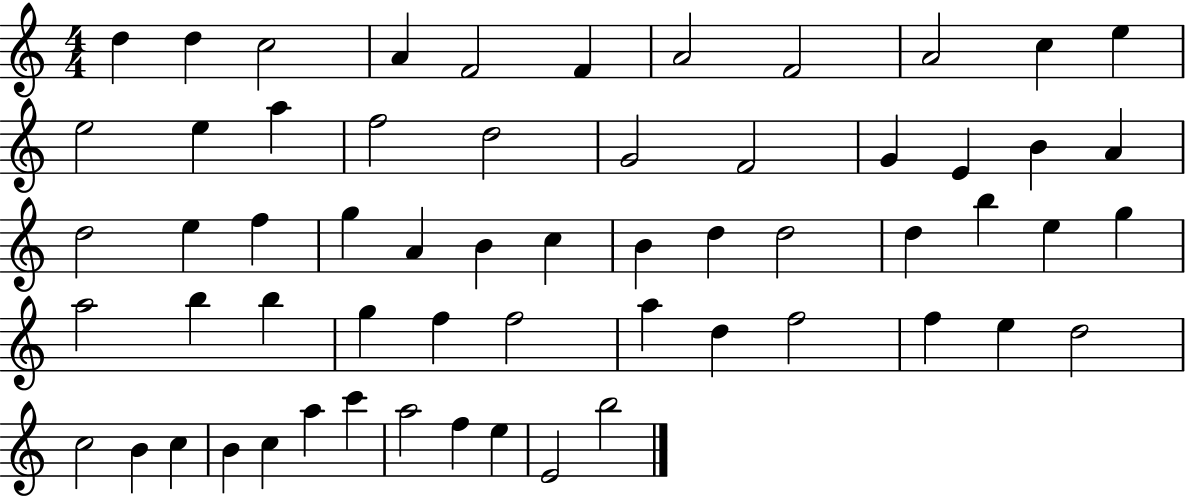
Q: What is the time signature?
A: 4/4